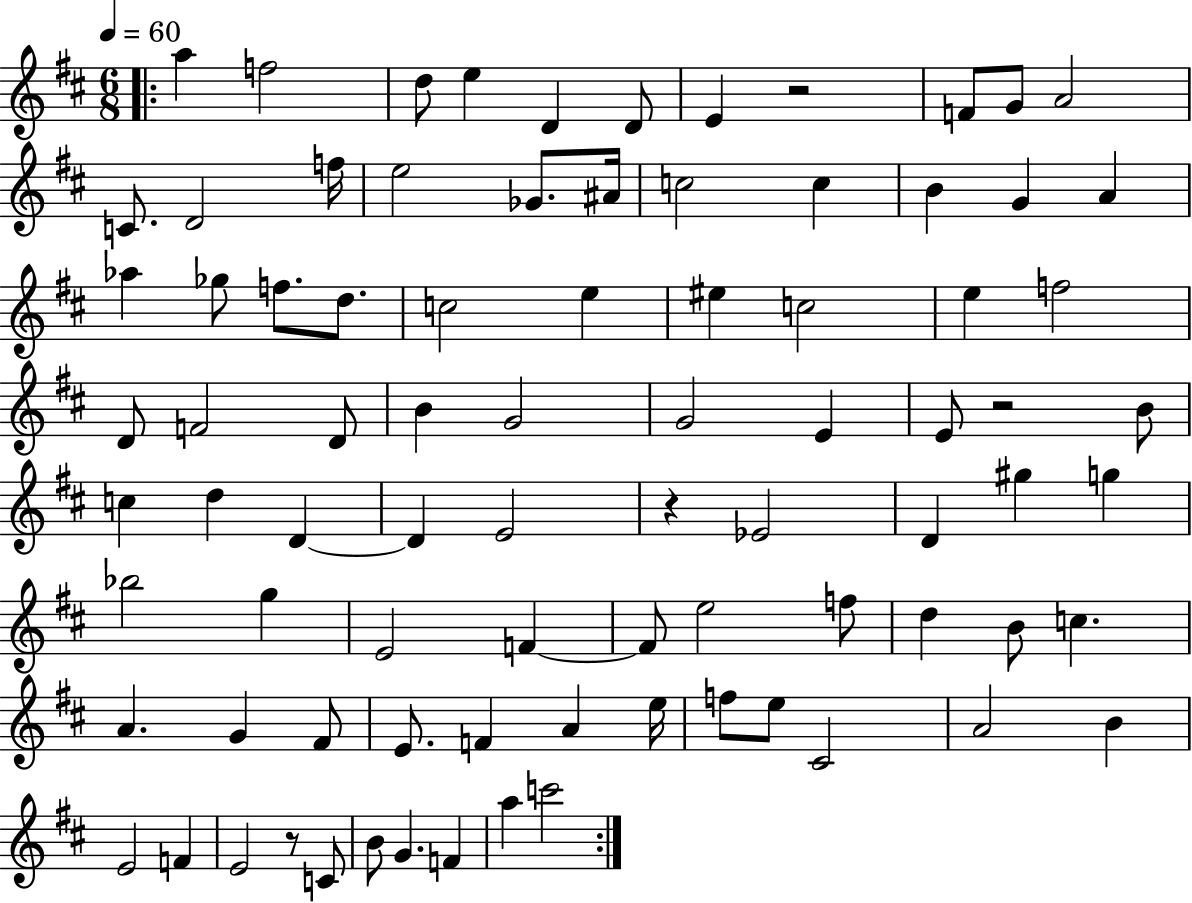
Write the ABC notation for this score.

X:1
T:
M:6/8
L:1/8
Q:1/4=60
K:D
|: a2 =f4 | d e2 D2 D | E2 z4 | =F G A4 |
=C3/2 D4 =f/2 | e4 _G3/2 ^A/2 | =c4 =c2 | B2 G2 A2 |
_a2 _g =f3/2 d3/2 | =c4 e2 | ^e2 =c4 | e2 =f4 |
D =F4 D | B2 G4 | G4 E2 | E z4 B |
=c2 d2 D2- | D2 E4 | z2 _E4 | D2 ^g2 =g2 |
_b4 g2 | E4 =F2- | =F e4 =f | d2 B =c3 |
A3 G2 F | E3/2 =F2 A2 e/2 | =f e C4 | A4 B2 |
E4 =F2 | E4 z =C | B G3 =F2 | a2 =c'4 :|